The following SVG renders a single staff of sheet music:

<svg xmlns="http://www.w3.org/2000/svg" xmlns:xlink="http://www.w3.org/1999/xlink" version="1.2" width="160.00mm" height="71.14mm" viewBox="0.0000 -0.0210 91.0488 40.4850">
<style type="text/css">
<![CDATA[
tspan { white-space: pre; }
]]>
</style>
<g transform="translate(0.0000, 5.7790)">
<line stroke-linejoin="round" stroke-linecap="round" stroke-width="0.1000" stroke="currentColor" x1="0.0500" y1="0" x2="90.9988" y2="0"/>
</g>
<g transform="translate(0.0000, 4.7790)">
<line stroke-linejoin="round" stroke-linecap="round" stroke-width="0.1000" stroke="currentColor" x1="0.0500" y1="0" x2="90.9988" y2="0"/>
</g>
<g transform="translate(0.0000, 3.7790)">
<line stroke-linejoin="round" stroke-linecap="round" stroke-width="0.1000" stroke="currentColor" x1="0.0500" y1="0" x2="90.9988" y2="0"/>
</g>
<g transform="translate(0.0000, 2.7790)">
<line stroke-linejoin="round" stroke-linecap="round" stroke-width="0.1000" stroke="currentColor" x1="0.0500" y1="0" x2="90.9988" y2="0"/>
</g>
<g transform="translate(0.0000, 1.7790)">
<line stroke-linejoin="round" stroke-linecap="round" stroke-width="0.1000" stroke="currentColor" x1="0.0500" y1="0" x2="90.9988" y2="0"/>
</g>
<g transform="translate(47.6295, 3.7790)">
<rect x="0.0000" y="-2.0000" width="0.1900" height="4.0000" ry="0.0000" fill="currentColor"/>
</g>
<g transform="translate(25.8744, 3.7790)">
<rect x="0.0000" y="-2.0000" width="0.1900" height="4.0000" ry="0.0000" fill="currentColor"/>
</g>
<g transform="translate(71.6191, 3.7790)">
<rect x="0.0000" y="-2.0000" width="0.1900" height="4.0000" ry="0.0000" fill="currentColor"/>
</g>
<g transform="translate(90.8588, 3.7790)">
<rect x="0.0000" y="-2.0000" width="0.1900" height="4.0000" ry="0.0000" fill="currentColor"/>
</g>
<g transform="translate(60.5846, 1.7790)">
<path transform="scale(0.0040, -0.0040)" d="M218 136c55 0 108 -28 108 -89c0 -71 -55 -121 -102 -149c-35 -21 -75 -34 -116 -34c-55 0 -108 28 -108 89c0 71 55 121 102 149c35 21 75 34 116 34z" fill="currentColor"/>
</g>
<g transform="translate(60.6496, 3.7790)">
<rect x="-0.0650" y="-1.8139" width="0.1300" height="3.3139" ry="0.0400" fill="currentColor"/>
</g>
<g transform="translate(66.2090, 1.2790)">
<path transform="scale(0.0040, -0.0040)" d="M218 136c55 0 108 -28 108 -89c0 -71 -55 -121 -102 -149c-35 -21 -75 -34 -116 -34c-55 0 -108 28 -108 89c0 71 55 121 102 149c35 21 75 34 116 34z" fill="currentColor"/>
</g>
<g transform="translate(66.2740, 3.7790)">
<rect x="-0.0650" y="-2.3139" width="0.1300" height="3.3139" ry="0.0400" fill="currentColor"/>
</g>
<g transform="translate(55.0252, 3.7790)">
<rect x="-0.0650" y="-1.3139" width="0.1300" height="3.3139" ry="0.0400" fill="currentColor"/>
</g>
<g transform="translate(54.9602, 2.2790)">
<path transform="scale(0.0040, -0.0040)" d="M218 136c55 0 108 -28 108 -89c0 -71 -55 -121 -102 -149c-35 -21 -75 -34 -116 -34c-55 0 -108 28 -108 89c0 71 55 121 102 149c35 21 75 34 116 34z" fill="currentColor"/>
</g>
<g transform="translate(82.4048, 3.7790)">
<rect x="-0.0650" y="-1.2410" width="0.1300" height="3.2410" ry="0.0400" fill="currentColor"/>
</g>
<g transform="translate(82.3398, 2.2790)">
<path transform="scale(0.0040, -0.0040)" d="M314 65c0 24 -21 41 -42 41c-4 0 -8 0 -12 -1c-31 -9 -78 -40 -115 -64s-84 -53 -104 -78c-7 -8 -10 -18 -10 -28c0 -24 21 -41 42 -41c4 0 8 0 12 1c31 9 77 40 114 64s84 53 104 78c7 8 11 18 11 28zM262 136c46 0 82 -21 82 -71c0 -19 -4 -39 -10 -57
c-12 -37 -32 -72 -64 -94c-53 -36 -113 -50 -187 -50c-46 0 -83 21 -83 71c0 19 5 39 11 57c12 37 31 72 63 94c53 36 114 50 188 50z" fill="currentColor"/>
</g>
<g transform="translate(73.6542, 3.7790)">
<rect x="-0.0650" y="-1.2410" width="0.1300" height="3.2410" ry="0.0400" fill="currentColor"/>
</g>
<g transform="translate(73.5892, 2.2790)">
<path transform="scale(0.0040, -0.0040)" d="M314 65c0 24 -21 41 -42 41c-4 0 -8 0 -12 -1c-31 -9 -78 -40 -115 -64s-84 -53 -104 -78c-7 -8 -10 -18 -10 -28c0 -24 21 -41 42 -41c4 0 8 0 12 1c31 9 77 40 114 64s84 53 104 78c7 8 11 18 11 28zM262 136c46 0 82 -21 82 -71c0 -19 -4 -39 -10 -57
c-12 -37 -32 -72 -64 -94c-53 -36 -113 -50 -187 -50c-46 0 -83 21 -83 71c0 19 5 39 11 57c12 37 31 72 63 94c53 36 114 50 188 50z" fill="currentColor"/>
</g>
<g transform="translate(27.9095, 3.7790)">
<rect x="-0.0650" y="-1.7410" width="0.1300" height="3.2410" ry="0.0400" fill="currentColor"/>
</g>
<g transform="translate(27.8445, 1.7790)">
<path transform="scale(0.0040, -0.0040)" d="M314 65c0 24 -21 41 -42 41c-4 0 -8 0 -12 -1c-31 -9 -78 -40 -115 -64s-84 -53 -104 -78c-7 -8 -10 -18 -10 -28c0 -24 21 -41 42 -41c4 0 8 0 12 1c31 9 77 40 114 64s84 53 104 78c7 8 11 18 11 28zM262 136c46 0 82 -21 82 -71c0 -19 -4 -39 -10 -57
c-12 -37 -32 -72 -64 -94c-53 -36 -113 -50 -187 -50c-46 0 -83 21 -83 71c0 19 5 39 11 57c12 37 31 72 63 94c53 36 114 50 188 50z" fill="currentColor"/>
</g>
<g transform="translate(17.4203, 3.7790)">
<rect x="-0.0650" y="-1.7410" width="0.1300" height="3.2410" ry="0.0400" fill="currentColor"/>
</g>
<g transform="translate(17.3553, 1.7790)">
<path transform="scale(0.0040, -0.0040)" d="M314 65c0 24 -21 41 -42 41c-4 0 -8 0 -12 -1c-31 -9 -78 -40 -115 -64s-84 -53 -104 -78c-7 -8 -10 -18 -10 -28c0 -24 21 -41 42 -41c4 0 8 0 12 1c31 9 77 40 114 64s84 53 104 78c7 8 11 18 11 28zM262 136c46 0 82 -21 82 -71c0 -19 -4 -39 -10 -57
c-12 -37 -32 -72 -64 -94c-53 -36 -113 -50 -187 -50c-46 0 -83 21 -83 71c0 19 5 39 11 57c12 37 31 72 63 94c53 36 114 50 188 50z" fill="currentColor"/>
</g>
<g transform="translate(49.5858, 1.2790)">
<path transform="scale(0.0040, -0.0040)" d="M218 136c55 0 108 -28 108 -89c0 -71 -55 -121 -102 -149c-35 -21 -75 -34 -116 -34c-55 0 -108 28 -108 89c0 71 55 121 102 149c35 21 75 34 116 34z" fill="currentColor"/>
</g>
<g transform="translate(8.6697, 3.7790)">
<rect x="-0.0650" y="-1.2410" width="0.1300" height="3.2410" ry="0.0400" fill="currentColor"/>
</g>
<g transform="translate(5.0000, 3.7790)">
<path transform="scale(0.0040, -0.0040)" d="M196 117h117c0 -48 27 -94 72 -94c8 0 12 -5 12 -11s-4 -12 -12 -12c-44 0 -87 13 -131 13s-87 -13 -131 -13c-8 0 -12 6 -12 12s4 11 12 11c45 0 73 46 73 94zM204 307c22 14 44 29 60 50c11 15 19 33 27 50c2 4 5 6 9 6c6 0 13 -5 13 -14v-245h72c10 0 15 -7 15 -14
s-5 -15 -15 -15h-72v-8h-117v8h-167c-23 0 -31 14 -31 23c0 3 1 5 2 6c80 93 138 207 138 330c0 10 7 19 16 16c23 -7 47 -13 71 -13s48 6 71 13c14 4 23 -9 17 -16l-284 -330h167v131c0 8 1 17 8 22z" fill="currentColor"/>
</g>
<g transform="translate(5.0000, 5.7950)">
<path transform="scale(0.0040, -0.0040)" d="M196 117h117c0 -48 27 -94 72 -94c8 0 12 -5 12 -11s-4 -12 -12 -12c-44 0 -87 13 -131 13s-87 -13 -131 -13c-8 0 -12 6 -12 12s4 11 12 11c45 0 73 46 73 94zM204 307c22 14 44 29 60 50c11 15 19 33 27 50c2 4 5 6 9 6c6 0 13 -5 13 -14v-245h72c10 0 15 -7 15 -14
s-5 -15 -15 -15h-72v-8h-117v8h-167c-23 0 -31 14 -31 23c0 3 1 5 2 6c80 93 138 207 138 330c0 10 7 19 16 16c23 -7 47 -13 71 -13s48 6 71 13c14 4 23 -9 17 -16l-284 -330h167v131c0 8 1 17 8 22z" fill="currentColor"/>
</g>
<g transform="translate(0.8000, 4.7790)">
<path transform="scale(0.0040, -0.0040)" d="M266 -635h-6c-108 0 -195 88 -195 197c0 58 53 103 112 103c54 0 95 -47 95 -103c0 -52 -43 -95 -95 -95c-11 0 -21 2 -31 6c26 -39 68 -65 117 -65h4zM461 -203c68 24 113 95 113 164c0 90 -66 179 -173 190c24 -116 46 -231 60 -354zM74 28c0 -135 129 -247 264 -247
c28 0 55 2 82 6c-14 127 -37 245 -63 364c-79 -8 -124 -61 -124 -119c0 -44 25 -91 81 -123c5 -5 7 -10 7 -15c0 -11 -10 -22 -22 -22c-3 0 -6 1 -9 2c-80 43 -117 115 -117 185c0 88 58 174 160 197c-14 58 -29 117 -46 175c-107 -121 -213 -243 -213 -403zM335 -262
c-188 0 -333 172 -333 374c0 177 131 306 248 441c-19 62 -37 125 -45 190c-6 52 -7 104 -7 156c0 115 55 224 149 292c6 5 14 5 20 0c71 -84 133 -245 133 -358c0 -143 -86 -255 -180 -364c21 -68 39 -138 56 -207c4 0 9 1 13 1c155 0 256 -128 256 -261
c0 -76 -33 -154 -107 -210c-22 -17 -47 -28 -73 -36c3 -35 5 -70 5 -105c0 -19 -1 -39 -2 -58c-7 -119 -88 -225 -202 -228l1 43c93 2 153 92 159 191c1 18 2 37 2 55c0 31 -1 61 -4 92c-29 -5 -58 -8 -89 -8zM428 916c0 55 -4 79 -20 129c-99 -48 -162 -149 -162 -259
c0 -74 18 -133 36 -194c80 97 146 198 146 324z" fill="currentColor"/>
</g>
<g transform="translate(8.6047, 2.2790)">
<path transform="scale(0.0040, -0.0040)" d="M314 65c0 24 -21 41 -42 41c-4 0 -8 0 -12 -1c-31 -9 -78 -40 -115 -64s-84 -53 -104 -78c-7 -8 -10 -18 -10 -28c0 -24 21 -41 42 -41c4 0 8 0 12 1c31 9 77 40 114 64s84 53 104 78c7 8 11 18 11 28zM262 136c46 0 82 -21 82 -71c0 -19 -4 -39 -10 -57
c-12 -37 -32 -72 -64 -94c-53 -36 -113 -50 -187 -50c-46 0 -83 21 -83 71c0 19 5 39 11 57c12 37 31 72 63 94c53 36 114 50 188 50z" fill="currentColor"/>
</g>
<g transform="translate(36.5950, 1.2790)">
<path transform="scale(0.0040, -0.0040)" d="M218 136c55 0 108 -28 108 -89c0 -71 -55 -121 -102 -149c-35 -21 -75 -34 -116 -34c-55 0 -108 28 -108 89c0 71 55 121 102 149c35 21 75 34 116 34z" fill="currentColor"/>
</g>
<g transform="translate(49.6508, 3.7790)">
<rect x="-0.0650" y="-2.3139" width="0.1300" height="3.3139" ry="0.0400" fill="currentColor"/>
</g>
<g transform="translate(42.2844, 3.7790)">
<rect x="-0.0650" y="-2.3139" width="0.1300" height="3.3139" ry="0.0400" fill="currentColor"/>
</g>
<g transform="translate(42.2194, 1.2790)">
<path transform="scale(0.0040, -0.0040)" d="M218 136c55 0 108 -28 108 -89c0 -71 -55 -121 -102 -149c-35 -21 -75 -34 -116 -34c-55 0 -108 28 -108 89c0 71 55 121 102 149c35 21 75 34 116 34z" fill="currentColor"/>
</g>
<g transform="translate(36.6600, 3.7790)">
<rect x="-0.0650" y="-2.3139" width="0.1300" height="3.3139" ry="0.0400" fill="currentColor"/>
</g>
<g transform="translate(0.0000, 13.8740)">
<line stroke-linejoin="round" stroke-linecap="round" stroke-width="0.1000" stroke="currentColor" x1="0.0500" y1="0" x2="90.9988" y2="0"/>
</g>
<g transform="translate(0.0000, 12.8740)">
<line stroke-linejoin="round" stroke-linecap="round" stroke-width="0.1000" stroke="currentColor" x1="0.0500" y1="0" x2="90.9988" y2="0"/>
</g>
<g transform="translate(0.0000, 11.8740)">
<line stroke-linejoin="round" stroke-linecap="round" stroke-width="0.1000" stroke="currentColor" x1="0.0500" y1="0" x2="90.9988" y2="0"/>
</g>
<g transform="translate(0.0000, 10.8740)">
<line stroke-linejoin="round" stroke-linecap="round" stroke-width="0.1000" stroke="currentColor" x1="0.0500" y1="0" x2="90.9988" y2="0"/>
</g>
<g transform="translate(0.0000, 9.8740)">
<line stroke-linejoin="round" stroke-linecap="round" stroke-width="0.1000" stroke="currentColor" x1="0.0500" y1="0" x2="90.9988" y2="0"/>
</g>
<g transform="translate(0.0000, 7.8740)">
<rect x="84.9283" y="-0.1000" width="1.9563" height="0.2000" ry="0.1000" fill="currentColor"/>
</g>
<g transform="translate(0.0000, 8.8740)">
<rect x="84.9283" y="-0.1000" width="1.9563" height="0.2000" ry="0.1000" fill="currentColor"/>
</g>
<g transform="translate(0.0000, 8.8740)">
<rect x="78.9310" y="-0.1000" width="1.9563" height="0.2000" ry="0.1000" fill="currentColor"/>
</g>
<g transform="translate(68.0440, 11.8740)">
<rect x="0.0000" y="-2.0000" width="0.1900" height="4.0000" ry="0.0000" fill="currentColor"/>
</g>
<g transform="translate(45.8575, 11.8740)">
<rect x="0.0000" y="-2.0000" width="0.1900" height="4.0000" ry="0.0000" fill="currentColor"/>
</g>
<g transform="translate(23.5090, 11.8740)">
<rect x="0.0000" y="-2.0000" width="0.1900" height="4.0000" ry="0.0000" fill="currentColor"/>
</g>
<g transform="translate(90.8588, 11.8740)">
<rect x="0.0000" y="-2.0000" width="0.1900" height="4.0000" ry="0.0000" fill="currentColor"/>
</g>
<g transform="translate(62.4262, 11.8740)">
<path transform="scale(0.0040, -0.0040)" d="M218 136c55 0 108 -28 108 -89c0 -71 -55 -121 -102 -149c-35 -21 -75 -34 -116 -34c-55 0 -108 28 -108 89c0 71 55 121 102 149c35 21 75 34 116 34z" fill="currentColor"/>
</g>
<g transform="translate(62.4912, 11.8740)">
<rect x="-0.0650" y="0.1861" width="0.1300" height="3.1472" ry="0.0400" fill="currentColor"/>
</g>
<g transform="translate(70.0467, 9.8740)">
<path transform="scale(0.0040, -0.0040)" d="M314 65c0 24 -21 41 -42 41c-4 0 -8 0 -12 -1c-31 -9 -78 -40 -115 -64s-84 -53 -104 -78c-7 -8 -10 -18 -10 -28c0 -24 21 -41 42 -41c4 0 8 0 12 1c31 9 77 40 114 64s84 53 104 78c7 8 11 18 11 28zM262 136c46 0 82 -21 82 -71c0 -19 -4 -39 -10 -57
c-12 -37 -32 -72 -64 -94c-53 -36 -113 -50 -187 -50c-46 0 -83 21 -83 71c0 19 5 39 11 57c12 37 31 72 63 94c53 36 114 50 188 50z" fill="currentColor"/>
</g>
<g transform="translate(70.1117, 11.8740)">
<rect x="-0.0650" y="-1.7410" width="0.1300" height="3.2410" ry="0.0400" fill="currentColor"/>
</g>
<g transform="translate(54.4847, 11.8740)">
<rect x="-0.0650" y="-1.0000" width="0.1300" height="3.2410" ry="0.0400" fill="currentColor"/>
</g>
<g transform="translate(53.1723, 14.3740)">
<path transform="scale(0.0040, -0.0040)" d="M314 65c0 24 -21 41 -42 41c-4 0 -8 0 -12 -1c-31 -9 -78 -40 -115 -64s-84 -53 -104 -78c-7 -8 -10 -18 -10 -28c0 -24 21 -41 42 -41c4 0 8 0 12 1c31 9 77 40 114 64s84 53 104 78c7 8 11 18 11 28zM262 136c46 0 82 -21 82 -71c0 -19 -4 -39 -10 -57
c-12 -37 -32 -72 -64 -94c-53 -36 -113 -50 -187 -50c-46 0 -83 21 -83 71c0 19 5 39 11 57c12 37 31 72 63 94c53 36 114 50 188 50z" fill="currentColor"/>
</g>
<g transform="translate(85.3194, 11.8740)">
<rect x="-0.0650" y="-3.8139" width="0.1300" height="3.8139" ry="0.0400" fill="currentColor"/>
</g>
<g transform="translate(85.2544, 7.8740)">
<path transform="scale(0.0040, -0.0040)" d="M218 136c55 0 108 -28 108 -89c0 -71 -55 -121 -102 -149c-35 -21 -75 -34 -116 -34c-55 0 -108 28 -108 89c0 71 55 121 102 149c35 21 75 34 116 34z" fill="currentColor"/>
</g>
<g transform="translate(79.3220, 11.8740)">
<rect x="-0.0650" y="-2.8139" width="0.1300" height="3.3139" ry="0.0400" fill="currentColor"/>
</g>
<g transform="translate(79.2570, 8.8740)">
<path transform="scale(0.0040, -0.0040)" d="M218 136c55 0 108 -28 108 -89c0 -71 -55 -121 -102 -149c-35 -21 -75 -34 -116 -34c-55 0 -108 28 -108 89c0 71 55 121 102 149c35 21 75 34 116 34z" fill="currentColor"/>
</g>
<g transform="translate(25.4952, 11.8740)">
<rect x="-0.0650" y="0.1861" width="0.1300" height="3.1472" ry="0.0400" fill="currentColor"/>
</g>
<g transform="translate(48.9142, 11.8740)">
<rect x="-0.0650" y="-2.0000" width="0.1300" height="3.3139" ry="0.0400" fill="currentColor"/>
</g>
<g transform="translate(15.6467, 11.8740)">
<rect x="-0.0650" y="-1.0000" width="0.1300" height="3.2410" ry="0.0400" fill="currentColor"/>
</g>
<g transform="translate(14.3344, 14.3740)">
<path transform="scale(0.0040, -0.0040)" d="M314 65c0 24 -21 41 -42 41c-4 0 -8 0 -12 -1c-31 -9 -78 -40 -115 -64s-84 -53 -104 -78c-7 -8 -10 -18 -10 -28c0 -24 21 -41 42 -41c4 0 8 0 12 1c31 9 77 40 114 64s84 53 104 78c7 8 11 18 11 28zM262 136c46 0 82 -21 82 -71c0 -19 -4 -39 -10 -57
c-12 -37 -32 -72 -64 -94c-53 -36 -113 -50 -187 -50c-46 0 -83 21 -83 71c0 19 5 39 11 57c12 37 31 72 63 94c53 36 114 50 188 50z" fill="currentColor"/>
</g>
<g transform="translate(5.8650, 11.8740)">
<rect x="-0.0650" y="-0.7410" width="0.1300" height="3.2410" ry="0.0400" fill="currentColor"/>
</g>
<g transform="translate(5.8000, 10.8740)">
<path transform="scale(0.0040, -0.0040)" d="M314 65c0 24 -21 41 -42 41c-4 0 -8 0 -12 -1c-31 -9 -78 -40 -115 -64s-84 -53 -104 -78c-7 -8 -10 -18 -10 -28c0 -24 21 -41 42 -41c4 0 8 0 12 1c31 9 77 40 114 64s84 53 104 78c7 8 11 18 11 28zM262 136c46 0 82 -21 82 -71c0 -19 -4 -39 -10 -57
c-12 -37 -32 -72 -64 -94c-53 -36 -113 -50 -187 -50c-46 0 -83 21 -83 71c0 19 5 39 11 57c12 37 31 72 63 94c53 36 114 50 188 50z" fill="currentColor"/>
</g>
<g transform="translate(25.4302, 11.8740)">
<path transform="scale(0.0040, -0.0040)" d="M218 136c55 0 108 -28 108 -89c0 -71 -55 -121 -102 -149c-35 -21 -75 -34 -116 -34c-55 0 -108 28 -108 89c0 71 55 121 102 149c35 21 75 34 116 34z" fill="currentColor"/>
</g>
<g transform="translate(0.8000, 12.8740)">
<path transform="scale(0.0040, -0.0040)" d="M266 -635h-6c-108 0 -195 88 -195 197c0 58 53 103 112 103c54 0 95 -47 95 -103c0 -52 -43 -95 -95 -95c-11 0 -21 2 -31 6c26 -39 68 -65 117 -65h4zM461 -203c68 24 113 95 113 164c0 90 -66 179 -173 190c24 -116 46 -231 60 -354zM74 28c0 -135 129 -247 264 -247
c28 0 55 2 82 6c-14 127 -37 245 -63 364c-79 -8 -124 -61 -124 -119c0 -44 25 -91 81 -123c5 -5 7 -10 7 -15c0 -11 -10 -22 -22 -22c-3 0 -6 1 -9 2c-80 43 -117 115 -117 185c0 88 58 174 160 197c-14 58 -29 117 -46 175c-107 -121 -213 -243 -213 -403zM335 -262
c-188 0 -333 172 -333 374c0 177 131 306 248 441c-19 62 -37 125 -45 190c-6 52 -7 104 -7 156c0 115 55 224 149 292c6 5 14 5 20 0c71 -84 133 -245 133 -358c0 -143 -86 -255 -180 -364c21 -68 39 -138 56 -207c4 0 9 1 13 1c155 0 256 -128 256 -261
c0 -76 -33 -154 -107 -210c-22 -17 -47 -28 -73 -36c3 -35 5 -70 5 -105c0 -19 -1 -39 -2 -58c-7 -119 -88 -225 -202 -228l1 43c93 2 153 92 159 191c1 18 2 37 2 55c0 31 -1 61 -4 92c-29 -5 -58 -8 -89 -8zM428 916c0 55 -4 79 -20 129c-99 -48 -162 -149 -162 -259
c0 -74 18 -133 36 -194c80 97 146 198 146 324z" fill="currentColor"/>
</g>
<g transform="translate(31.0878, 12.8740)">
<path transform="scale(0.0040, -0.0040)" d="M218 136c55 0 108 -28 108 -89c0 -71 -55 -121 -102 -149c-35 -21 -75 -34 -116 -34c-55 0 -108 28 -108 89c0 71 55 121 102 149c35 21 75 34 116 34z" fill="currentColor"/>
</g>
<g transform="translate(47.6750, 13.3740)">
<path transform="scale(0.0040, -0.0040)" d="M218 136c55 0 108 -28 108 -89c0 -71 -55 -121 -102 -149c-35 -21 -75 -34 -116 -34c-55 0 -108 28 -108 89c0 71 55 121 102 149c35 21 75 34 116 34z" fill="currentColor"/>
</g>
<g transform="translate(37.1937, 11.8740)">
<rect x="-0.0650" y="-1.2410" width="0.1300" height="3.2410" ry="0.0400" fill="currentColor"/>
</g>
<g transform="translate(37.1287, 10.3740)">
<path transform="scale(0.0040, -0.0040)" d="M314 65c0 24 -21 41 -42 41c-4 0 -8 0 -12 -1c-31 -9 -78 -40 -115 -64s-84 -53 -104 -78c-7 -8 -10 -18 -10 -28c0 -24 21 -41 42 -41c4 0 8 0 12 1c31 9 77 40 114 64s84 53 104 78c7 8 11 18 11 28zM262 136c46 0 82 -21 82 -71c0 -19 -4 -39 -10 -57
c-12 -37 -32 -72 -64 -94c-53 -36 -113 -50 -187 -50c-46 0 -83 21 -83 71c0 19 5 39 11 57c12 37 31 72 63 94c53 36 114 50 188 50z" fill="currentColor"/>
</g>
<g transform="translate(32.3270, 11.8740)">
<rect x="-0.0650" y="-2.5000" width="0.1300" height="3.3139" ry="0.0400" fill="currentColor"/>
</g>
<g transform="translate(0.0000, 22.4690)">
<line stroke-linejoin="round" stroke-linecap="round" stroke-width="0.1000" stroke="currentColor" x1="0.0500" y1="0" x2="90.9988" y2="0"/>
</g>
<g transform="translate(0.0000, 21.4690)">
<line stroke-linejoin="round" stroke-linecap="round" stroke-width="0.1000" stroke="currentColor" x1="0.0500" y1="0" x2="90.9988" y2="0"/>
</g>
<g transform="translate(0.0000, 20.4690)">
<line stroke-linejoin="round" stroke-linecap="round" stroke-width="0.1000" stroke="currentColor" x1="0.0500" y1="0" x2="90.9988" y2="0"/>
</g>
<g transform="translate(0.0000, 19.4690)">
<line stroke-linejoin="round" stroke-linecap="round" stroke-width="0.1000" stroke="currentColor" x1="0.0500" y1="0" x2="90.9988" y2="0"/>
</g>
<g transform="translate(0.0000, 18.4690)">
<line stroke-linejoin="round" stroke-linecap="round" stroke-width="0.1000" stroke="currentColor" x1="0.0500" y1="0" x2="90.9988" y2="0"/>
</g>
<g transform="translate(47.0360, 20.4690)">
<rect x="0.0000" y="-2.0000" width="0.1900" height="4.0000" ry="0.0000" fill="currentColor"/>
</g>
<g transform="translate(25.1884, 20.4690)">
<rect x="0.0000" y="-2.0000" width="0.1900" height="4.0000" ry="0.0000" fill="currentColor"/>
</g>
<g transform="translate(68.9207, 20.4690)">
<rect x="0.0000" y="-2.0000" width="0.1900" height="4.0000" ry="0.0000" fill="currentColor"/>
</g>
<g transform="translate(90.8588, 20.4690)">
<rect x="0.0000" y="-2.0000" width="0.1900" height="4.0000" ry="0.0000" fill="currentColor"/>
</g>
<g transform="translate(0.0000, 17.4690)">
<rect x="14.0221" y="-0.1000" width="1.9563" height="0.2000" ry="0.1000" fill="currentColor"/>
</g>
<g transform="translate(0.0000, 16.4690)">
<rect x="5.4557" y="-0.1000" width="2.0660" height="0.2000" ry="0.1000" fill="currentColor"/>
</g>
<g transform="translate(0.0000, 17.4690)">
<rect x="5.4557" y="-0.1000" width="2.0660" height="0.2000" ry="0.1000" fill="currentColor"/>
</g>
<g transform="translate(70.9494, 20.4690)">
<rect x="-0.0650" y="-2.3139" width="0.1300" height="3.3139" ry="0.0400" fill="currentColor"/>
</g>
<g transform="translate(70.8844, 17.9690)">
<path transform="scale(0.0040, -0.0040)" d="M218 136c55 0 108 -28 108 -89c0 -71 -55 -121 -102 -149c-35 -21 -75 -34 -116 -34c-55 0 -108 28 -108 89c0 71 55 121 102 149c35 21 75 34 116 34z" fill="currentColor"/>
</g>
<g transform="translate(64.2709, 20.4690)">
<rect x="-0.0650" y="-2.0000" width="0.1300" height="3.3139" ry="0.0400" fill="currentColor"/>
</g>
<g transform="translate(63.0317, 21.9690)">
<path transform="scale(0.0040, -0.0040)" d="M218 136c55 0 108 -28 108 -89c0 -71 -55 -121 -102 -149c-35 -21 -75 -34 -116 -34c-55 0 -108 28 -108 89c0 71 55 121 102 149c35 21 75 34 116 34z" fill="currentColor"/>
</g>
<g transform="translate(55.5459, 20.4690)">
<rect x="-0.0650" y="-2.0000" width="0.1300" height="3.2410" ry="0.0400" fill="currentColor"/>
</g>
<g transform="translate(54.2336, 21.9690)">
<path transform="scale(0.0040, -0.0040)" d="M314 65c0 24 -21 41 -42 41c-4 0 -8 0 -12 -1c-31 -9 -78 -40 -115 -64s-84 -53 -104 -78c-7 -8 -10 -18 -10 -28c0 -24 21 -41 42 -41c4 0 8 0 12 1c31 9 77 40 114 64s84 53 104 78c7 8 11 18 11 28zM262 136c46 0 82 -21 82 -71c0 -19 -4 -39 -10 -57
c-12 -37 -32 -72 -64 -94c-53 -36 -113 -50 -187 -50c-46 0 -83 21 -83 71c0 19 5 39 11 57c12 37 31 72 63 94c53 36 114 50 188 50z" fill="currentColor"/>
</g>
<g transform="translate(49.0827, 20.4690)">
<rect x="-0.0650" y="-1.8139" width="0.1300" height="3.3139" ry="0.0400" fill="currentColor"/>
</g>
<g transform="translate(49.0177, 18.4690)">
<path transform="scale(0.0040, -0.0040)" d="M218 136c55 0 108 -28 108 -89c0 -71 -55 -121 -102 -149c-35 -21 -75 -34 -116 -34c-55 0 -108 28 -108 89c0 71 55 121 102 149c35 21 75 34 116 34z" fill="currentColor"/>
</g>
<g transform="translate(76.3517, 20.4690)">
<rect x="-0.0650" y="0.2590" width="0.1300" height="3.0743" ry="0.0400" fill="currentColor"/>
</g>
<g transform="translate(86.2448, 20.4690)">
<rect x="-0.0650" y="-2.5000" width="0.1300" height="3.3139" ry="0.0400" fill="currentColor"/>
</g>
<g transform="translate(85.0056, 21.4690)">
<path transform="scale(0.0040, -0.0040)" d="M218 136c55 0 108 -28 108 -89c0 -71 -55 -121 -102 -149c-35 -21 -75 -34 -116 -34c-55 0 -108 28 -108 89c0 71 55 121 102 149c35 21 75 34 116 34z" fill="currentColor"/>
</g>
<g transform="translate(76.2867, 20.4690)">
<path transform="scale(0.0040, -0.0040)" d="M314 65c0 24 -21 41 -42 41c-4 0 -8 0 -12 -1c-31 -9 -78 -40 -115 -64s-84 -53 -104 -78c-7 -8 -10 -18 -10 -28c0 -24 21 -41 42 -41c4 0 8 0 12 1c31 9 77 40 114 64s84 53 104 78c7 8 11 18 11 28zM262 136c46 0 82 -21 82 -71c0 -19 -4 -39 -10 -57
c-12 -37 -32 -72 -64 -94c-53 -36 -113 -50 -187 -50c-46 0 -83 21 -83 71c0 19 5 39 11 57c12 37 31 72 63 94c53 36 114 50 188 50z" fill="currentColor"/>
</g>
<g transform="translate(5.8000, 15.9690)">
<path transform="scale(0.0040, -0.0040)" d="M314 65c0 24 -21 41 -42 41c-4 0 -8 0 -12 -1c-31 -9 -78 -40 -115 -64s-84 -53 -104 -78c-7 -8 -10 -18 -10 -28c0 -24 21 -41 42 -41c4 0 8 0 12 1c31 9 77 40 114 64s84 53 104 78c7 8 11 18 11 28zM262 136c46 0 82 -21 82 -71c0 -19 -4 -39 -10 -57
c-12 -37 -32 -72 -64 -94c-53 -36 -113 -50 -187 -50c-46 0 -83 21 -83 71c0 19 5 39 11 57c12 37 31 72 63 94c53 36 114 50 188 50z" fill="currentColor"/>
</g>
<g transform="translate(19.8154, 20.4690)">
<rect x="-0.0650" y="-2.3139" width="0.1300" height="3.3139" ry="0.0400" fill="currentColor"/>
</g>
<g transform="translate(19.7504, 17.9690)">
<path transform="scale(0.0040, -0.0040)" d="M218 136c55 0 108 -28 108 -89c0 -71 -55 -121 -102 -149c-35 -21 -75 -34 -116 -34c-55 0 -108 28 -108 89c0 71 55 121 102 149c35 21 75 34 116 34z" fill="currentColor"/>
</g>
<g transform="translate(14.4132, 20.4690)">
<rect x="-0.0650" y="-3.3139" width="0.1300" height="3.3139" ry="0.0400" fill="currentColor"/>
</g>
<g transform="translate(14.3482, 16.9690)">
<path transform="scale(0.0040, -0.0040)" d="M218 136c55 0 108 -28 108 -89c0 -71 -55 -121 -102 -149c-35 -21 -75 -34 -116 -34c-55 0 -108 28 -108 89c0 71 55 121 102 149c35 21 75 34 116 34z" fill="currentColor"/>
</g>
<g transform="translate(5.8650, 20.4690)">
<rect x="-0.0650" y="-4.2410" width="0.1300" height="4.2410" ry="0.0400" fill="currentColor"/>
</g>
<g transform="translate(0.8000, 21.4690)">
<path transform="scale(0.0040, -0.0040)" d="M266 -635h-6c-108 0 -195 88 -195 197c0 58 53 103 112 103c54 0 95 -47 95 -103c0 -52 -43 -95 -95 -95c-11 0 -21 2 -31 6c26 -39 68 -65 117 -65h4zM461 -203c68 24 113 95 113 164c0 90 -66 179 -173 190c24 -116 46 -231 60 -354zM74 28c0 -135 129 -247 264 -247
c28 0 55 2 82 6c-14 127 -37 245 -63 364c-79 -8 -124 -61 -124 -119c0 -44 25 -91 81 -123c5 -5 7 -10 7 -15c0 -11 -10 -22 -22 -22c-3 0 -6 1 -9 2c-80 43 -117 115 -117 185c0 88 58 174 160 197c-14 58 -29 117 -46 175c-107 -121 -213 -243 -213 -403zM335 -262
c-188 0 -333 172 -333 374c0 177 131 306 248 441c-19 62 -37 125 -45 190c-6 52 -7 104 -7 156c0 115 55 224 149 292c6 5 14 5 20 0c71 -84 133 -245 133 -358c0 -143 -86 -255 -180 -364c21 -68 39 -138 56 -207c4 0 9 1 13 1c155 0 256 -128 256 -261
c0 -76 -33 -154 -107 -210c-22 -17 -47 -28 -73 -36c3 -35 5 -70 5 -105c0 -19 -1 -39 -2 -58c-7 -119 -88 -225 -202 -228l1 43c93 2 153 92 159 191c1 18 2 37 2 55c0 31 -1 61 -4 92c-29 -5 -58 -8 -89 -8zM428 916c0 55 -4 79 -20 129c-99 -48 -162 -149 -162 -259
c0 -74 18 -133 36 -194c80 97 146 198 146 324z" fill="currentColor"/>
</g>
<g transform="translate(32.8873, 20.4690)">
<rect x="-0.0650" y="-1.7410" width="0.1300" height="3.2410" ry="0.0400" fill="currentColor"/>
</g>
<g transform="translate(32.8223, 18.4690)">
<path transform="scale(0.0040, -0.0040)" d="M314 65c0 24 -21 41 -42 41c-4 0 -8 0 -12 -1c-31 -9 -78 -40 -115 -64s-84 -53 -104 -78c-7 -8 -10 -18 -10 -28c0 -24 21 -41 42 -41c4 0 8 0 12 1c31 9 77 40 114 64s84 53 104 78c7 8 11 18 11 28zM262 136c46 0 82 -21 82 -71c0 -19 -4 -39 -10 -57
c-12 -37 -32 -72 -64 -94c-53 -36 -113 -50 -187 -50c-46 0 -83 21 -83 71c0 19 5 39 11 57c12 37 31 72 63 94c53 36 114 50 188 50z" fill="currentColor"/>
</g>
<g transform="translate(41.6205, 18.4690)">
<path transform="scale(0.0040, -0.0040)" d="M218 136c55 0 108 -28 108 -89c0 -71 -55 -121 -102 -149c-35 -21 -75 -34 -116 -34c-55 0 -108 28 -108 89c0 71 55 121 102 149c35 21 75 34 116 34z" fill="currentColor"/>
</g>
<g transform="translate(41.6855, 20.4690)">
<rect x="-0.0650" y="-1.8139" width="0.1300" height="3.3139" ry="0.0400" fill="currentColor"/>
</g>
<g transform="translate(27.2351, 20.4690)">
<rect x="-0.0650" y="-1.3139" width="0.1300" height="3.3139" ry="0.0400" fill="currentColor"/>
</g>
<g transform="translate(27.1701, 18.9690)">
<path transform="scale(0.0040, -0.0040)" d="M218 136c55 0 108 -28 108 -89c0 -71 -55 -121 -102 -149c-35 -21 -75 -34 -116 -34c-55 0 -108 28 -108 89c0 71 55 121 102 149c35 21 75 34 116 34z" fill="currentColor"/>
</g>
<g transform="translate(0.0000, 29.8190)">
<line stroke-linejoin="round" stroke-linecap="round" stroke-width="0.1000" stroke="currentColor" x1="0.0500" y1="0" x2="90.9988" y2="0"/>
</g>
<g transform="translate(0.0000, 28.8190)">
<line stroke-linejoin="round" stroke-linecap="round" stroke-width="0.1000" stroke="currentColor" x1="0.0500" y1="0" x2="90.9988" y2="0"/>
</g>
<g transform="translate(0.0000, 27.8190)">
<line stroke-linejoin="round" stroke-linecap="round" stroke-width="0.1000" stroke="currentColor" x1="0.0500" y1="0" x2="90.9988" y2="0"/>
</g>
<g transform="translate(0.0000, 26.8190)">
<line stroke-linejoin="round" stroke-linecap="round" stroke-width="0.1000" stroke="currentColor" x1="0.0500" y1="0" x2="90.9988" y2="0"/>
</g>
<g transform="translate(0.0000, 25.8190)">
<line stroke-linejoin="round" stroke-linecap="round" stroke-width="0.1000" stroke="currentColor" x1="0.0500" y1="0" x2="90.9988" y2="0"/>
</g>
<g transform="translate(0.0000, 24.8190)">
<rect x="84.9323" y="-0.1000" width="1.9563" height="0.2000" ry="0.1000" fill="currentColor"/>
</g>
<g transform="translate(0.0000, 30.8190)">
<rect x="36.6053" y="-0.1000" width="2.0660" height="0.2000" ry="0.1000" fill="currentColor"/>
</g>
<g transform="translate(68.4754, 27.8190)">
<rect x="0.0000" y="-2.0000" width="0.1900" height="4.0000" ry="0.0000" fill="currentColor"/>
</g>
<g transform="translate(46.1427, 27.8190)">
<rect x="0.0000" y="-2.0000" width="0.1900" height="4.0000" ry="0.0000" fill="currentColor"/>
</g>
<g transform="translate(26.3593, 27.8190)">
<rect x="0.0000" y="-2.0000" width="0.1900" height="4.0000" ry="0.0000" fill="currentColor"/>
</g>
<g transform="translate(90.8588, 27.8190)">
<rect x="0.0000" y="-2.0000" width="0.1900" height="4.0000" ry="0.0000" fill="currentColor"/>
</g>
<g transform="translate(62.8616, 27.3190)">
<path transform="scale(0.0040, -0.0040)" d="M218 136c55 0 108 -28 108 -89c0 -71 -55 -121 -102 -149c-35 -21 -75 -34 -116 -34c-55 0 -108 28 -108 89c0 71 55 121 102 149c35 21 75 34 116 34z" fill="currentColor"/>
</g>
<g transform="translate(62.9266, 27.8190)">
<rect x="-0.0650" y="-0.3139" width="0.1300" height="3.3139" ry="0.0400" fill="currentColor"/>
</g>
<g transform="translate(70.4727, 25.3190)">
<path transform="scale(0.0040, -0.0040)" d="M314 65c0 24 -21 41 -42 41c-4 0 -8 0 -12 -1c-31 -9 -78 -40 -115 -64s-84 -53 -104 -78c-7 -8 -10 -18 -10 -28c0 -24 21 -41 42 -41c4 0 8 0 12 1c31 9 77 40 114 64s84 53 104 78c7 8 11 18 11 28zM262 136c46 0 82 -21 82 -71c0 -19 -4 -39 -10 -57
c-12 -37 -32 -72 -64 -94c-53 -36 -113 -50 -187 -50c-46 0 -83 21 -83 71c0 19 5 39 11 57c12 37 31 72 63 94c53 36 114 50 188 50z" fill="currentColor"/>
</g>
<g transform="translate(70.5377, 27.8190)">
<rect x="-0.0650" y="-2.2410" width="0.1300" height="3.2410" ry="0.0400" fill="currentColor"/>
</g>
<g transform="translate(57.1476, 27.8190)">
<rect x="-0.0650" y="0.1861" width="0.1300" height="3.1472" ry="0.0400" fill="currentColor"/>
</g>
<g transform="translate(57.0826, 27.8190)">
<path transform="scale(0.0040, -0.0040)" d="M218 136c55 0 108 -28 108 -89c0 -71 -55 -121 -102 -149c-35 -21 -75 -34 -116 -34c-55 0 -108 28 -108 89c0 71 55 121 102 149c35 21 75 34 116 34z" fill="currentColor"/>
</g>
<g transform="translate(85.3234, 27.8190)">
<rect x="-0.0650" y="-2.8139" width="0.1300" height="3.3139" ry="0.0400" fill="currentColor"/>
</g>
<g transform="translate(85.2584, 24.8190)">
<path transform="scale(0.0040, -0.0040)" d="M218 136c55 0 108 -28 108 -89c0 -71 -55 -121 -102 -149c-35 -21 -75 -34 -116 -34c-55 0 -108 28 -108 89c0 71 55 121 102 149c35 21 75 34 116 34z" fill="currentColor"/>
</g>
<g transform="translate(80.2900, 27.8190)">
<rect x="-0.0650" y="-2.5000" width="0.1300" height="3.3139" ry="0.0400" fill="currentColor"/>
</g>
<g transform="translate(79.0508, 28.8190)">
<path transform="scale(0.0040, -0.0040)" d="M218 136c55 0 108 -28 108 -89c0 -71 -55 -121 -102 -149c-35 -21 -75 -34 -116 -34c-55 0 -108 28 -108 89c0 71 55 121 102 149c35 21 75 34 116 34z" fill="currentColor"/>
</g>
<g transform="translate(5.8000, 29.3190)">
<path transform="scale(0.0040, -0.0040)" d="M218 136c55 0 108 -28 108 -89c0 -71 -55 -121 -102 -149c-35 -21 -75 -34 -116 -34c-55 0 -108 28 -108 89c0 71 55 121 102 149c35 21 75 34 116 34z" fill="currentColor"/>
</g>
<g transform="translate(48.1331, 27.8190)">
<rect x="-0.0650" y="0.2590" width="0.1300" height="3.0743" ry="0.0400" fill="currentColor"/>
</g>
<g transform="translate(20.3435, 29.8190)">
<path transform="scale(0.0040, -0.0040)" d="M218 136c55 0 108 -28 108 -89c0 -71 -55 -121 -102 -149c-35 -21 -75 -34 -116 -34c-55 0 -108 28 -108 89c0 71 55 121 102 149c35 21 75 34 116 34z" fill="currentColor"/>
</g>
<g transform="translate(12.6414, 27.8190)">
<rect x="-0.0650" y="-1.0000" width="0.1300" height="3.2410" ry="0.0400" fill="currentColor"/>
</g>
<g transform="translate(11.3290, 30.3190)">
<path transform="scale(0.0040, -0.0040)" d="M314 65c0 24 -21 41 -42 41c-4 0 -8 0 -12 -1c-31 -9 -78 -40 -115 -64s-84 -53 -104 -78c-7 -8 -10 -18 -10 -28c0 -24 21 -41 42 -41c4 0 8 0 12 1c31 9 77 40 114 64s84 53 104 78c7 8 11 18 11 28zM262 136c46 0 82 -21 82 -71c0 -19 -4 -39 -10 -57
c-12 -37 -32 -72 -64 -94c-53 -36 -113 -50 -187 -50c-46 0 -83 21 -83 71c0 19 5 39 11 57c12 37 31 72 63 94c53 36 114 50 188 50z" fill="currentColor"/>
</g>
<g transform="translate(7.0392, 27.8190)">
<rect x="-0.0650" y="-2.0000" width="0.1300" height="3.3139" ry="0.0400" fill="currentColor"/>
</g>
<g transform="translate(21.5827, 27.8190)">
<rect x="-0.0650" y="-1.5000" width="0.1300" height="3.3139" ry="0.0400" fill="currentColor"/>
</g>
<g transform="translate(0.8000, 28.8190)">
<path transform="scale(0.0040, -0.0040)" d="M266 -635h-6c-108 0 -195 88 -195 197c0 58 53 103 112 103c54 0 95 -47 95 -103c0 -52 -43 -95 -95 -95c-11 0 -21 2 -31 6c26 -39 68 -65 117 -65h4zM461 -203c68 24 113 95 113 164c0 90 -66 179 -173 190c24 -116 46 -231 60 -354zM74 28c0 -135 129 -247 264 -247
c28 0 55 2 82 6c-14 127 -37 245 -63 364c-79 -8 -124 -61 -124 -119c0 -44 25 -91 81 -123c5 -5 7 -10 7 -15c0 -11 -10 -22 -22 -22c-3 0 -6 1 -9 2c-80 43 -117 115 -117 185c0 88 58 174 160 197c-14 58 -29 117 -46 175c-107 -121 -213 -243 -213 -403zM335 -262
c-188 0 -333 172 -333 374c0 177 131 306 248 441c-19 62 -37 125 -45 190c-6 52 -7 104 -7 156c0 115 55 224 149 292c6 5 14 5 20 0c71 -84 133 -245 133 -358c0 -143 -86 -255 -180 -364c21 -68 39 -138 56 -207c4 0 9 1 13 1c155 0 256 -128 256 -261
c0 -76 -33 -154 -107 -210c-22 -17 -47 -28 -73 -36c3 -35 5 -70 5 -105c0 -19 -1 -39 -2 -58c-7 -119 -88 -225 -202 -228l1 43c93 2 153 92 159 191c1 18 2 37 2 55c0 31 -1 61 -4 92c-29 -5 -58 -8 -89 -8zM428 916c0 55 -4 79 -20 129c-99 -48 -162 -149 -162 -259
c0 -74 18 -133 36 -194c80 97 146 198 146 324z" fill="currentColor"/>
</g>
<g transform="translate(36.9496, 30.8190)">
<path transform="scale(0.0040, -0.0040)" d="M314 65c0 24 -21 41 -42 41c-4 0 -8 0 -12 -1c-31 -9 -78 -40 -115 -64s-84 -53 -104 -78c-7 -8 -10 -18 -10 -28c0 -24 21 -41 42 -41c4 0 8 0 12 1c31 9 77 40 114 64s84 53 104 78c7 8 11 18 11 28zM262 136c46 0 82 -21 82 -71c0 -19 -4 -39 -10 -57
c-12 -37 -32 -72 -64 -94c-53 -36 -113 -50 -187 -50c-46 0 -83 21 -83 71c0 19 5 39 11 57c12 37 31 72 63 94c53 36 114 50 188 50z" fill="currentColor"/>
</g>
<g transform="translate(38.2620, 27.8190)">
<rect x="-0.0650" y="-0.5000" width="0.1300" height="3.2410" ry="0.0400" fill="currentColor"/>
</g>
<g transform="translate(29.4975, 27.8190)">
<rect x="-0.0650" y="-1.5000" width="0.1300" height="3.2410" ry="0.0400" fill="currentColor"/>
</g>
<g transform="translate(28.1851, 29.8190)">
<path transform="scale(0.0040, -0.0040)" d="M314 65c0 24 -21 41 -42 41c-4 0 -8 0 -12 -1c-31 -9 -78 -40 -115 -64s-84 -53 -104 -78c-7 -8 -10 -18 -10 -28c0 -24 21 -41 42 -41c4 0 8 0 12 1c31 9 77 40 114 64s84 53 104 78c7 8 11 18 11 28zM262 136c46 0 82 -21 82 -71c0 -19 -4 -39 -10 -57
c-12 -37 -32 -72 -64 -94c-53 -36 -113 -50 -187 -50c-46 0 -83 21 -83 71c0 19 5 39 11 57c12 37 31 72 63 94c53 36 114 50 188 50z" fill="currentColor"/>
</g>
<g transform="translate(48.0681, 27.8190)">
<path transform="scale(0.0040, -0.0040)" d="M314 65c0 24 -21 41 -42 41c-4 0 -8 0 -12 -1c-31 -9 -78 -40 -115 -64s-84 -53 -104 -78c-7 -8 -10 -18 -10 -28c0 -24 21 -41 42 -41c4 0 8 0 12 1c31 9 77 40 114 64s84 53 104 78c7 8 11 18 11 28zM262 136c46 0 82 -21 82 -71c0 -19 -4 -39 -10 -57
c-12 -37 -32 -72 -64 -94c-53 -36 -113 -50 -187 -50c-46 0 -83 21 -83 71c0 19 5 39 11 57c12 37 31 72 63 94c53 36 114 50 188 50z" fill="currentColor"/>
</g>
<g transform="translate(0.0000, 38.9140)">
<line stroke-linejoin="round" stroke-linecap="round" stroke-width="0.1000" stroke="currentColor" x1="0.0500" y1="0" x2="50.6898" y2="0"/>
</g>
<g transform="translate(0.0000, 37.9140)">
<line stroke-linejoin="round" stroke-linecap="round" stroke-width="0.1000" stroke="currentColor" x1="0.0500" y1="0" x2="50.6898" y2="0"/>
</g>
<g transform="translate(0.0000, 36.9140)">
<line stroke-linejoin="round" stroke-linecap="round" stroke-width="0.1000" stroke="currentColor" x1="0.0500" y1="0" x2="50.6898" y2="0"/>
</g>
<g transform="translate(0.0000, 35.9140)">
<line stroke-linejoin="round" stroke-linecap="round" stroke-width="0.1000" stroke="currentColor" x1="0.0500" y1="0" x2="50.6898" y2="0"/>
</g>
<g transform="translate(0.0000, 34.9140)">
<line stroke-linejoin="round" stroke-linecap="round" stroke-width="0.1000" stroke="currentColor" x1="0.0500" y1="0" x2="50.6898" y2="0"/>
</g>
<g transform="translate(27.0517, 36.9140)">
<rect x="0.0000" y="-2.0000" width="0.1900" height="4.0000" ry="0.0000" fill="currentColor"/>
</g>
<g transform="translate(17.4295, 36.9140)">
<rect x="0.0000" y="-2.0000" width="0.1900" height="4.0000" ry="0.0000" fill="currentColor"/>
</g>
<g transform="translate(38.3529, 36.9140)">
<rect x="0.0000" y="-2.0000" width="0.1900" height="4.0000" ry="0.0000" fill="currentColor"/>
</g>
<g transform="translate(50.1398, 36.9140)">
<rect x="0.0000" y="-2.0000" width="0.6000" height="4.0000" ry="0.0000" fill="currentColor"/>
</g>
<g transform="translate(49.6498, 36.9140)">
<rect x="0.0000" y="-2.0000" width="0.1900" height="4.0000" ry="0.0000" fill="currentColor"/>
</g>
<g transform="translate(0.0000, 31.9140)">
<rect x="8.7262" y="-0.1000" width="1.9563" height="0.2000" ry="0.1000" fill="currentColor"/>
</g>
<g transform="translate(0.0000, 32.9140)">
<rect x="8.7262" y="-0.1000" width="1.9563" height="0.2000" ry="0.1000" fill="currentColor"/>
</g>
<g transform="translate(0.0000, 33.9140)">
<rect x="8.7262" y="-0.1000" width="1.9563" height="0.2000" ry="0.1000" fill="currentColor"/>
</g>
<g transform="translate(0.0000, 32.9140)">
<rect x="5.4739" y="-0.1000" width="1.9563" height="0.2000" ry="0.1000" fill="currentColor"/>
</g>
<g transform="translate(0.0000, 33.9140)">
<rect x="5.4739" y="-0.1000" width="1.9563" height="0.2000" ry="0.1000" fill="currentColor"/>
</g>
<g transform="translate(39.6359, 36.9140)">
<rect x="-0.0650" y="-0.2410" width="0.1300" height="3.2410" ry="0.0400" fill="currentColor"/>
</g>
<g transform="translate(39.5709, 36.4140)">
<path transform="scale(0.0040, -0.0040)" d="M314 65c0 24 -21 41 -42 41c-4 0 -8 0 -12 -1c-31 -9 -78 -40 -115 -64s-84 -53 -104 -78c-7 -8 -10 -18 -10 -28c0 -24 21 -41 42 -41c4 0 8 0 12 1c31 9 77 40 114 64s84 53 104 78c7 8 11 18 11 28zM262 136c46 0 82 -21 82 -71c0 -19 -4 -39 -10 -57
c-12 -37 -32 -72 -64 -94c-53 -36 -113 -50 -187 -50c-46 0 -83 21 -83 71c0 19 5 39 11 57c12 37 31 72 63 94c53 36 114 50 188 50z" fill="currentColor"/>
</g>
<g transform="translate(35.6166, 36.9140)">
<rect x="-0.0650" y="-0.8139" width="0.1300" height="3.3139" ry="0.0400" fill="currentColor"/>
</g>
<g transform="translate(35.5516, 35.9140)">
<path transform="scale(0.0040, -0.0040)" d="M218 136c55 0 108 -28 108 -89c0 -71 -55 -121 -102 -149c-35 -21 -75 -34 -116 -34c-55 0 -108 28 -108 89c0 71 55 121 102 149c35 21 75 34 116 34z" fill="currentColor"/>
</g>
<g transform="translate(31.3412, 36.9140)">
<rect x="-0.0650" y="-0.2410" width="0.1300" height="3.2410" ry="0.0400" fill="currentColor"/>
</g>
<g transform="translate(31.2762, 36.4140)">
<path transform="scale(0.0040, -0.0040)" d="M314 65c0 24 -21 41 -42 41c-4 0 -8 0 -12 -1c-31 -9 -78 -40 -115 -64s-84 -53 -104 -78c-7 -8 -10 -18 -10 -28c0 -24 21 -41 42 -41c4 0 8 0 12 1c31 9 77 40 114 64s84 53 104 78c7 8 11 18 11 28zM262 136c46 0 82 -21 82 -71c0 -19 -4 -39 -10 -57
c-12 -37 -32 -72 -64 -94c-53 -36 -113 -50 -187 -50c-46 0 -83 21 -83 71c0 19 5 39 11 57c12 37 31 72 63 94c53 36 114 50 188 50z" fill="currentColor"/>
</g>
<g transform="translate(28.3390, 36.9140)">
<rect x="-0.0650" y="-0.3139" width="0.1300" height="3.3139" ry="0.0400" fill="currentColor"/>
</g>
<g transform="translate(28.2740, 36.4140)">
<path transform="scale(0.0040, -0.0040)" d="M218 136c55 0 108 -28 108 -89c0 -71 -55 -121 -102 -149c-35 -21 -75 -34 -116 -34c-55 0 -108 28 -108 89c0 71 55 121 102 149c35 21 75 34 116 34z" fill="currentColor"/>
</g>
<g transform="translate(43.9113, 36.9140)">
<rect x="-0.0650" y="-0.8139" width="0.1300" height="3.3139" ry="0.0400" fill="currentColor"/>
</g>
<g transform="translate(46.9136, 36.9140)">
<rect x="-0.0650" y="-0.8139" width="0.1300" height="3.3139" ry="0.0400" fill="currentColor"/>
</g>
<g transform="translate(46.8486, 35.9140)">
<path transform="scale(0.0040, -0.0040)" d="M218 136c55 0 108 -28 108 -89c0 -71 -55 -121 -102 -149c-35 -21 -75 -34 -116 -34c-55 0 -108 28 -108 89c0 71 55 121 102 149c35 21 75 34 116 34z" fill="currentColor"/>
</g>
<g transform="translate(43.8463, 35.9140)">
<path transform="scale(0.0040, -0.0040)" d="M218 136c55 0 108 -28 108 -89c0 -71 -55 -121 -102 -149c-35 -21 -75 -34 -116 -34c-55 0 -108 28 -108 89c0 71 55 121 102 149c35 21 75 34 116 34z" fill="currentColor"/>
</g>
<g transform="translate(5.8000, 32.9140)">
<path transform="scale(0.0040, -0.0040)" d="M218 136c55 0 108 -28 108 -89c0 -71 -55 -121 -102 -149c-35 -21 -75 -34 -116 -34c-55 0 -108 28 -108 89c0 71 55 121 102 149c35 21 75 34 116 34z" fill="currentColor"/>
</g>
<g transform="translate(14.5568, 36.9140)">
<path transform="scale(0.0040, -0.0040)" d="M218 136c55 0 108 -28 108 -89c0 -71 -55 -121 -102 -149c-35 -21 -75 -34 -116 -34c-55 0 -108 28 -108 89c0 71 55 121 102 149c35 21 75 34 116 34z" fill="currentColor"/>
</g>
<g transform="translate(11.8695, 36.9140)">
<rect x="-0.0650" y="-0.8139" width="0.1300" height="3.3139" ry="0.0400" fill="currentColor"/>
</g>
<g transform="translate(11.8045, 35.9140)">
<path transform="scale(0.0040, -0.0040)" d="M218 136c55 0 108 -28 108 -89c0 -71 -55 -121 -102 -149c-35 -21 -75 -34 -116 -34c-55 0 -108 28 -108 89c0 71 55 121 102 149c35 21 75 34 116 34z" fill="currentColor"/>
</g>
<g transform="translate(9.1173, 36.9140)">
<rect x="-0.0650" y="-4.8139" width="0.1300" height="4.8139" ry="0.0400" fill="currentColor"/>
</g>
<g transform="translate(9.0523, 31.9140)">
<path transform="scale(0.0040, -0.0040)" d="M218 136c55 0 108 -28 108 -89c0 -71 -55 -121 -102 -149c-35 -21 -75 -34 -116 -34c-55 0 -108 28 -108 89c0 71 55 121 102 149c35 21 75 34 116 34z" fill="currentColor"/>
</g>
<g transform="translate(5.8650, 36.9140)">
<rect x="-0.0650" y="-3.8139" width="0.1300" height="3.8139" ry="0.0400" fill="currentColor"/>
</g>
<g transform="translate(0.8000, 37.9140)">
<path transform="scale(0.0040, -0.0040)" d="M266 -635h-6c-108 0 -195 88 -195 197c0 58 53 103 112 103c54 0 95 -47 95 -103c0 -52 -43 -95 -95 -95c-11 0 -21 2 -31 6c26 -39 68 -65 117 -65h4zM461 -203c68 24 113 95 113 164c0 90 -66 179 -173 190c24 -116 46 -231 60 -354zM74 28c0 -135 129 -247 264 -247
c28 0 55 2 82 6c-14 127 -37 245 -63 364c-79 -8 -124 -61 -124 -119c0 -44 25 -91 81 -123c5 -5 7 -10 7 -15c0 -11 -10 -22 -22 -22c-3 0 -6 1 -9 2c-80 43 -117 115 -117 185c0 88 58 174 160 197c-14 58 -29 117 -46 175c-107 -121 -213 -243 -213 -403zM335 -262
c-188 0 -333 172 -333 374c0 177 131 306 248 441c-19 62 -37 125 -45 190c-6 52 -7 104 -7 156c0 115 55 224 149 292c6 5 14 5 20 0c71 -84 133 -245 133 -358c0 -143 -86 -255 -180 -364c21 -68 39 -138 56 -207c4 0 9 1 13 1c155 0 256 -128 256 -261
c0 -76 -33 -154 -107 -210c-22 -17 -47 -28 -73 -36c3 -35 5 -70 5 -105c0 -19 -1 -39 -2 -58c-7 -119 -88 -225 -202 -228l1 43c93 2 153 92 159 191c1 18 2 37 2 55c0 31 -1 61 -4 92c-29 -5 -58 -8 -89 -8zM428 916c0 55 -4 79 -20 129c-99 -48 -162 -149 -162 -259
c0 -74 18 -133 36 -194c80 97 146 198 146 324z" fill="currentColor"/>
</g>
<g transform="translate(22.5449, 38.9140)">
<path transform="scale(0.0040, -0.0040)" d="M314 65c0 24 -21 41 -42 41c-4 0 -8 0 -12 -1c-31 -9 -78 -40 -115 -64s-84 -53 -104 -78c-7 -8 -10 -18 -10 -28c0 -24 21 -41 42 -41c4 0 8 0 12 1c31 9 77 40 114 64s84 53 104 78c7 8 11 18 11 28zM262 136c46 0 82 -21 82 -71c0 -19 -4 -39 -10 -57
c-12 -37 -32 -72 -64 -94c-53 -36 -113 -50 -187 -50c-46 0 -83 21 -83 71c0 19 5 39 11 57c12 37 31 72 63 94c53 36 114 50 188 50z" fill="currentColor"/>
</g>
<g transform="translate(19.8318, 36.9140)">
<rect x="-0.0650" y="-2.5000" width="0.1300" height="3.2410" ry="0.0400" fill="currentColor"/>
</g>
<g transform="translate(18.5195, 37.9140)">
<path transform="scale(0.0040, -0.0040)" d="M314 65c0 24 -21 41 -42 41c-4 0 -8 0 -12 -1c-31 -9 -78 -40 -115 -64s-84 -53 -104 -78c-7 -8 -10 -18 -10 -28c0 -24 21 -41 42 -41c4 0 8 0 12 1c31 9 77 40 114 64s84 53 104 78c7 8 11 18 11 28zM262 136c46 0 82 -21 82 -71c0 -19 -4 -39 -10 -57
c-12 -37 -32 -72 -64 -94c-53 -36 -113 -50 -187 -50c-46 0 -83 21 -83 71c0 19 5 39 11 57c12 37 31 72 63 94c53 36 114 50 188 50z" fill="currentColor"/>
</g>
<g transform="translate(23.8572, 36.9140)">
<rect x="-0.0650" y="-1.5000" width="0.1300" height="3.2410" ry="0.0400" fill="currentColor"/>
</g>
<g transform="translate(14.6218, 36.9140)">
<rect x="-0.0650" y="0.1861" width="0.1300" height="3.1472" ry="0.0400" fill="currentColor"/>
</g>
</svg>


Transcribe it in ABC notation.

X:1
T:
M:4/4
L:1/8
K:C
e4 f4 | f4 g2 g2 | g2 e2 f2 g2 | e4 e4 |
d4 D4 | B2 G2 e4 | F2 D4 B2 | f4 a2 c'2 |
d'4 b2 g2 | e2 f4 f2 | f2 F4 F2 | g2 B4 G2 |
F2 D4 E2 | E4 C4 | B4 B2 c2 | g4 G2 a2 |
c'2 e'2 d2 B2 | G4 E4 | c2 c4 d2 | c4 d2 d2 |]